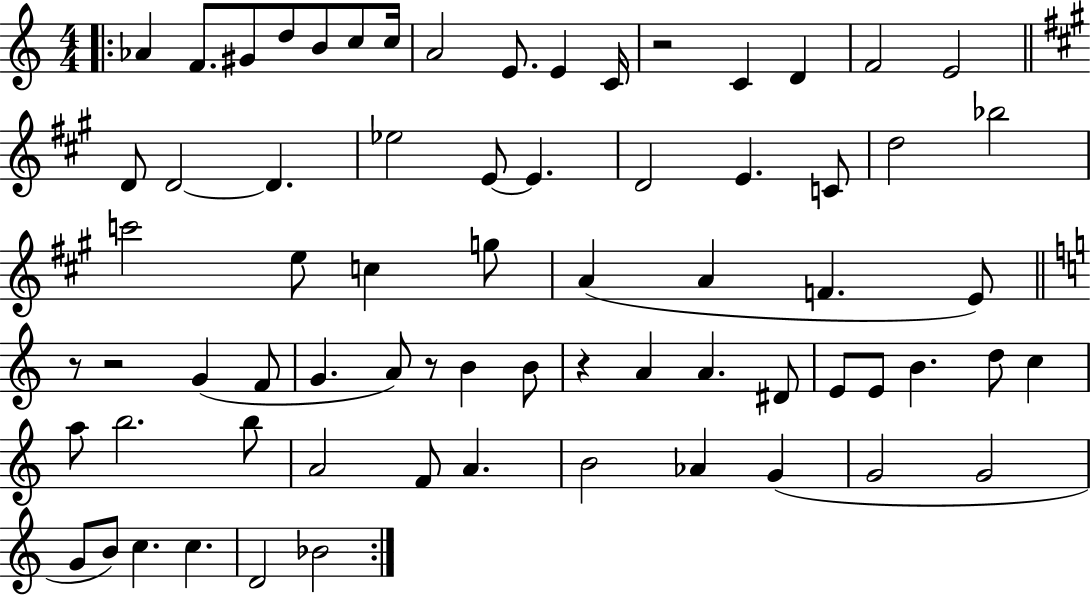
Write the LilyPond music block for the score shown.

{
  \clef treble
  \numericTimeSignature
  \time 4/4
  \key c \major
  \repeat volta 2 { \bar ".|:" aes'4 f'8. gis'8 d''8 b'8 c''8 c''16 | a'2 e'8. e'4 c'16 | r2 c'4 d'4 | f'2 e'2 | \break \bar "||" \break \key a \major d'8 d'2~ d'4. | ees''2 e'8~ e'4. | d'2 e'4. c'8 | d''2 bes''2 | \break c'''2 e''8 c''4 g''8 | a'4( a'4 f'4. e'8) | \bar "||" \break \key c \major r8 r2 g'4( f'8 | g'4. a'8) r8 b'4 b'8 | r4 a'4 a'4. dis'8 | e'8 e'8 b'4. d''8 c''4 | \break a''8 b''2. b''8 | a'2 f'8 a'4. | b'2 aes'4 g'4( | g'2 g'2 | \break g'8 b'8) c''4. c''4. | d'2 bes'2 | }
}